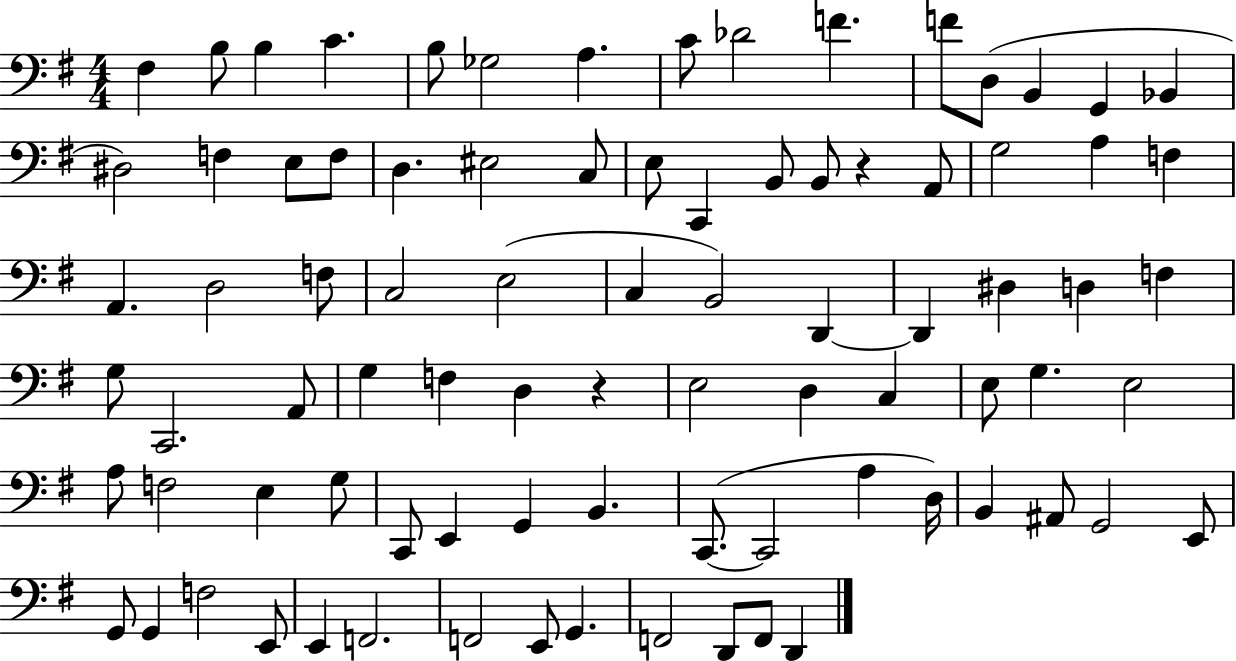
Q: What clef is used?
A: bass